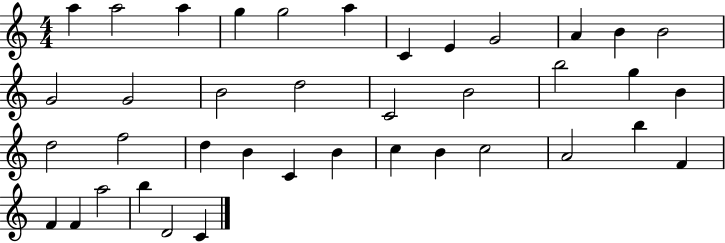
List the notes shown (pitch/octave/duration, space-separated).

A5/q A5/h A5/q G5/q G5/h A5/q C4/q E4/q G4/h A4/q B4/q B4/h G4/h G4/h B4/h D5/h C4/h B4/h B5/h G5/q B4/q D5/h F5/h D5/q B4/q C4/q B4/q C5/q B4/q C5/h A4/h B5/q F4/q F4/q F4/q A5/h B5/q D4/h C4/q